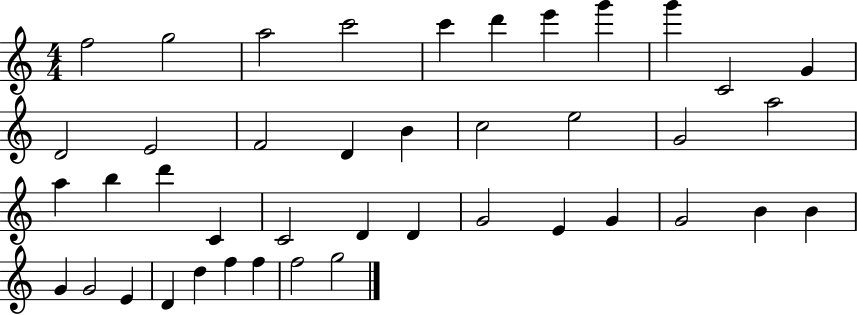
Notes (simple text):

F5/h G5/h A5/h C6/h C6/q D6/q E6/q G6/q G6/q C4/h G4/q D4/h E4/h F4/h D4/q B4/q C5/h E5/h G4/h A5/h A5/q B5/q D6/q C4/q C4/h D4/q D4/q G4/h E4/q G4/q G4/h B4/q B4/q G4/q G4/h E4/q D4/q D5/q F5/q F5/q F5/h G5/h